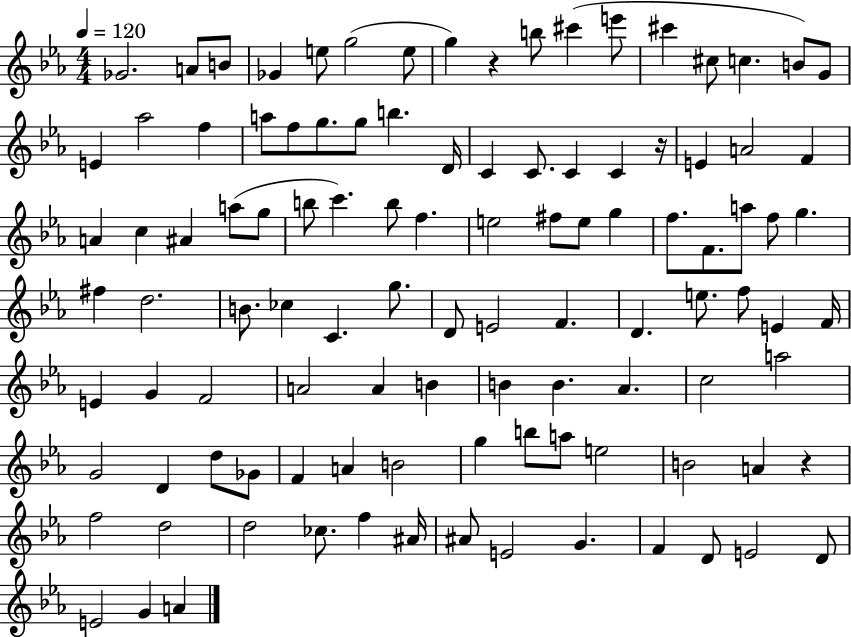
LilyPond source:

{
  \clef treble
  \numericTimeSignature
  \time 4/4
  \key ees \major
  \tempo 4 = 120
  ges'2. a'8 b'8 | ges'4 e''8 g''2( e''8 | g''4) r4 b''8 cis'''4( e'''8 | cis'''4 cis''8 c''4. b'8) g'8 | \break e'4 aes''2 f''4 | a''8 f''8 g''8. g''8 b''4. d'16 | c'4 c'8. c'4 c'4 r16 | e'4 a'2 f'4 | \break a'4 c''4 ais'4 a''8( g''8 | b''8 c'''4.) b''8 f''4. | e''2 fis''8 e''8 g''4 | f''8. f'8. a''8 f''8 g''4. | \break fis''4 d''2. | b'8. ces''4 c'4. g''8. | d'8 e'2 f'4. | d'4. e''8. f''8 e'4 f'16 | \break e'4 g'4 f'2 | a'2 a'4 b'4 | b'4 b'4. aes'4. | c''2 a''2 | \break g'2 d'4 d''8 ges'8 | f'4 a'4 b'2 | g''4 b''8 a''8 e''2 | b'2 a'4 r4 | \break f''2 d''2 | d''2 ces''8. f''4 ais'16 | ais'8 e'2 g'4. | f'4 d'8 e'2 d'8 | \break e'2 g'4 a'4 | \bar "|."
}